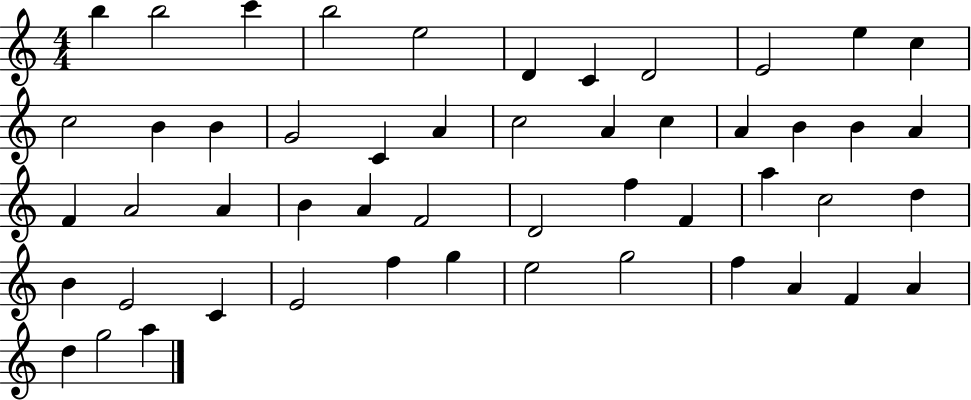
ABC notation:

X:1
T:
M:4/4
L:1/8
K:C
b2 b4 c'2 | b4 e4 | D2 C2 D4 | E4 e2 c2 |
c4 B2 B2 | G4 C2 A2 | c4 A2 c2 | A2 B2 B2 A2 |
F2 A4 A2 | B2 A2 F4 | D4 f2 F2 | a2 c4 d2 |
B2 E4 C2 | E4 f2 g2 | e4 g4 | f2 A2 F2 A2 |
d2 g4 a2 |]